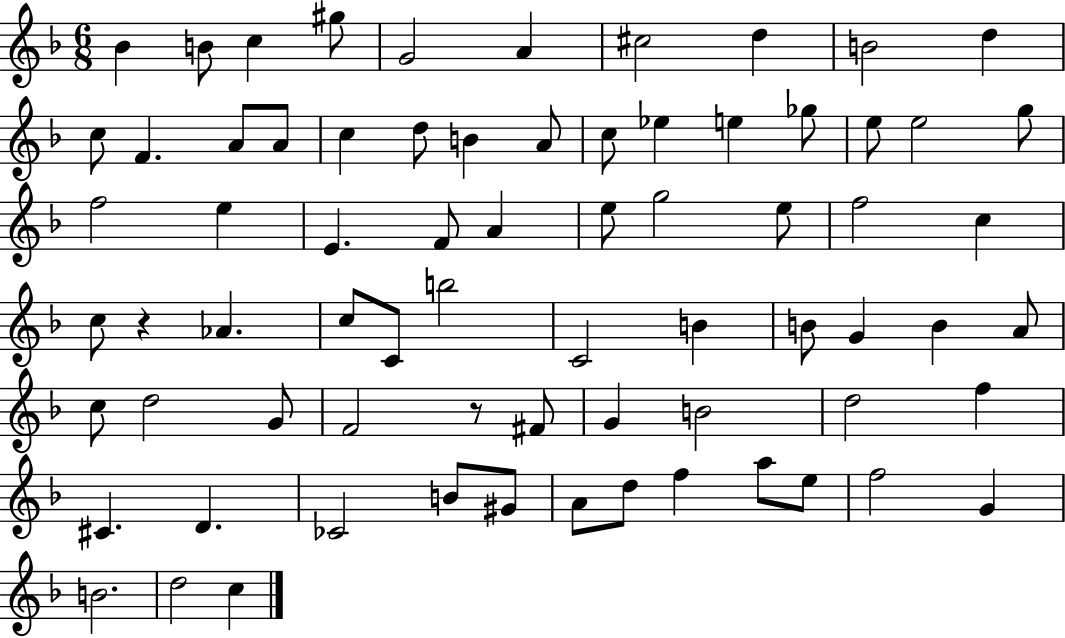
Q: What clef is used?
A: treble